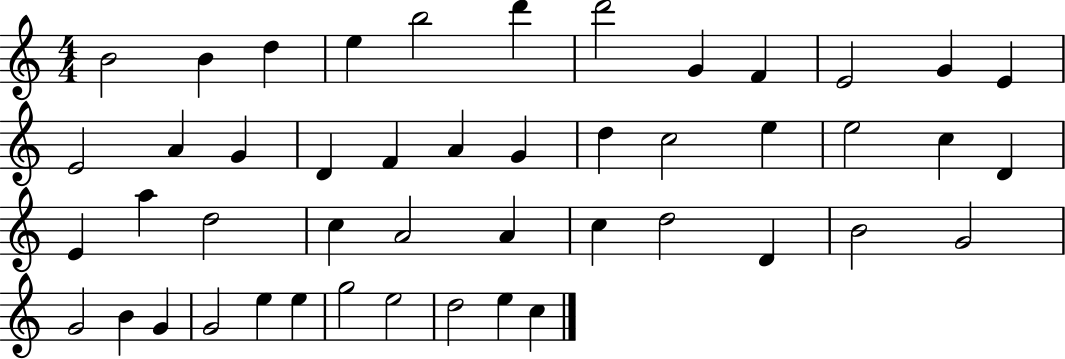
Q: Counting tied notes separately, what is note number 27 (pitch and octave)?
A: A5